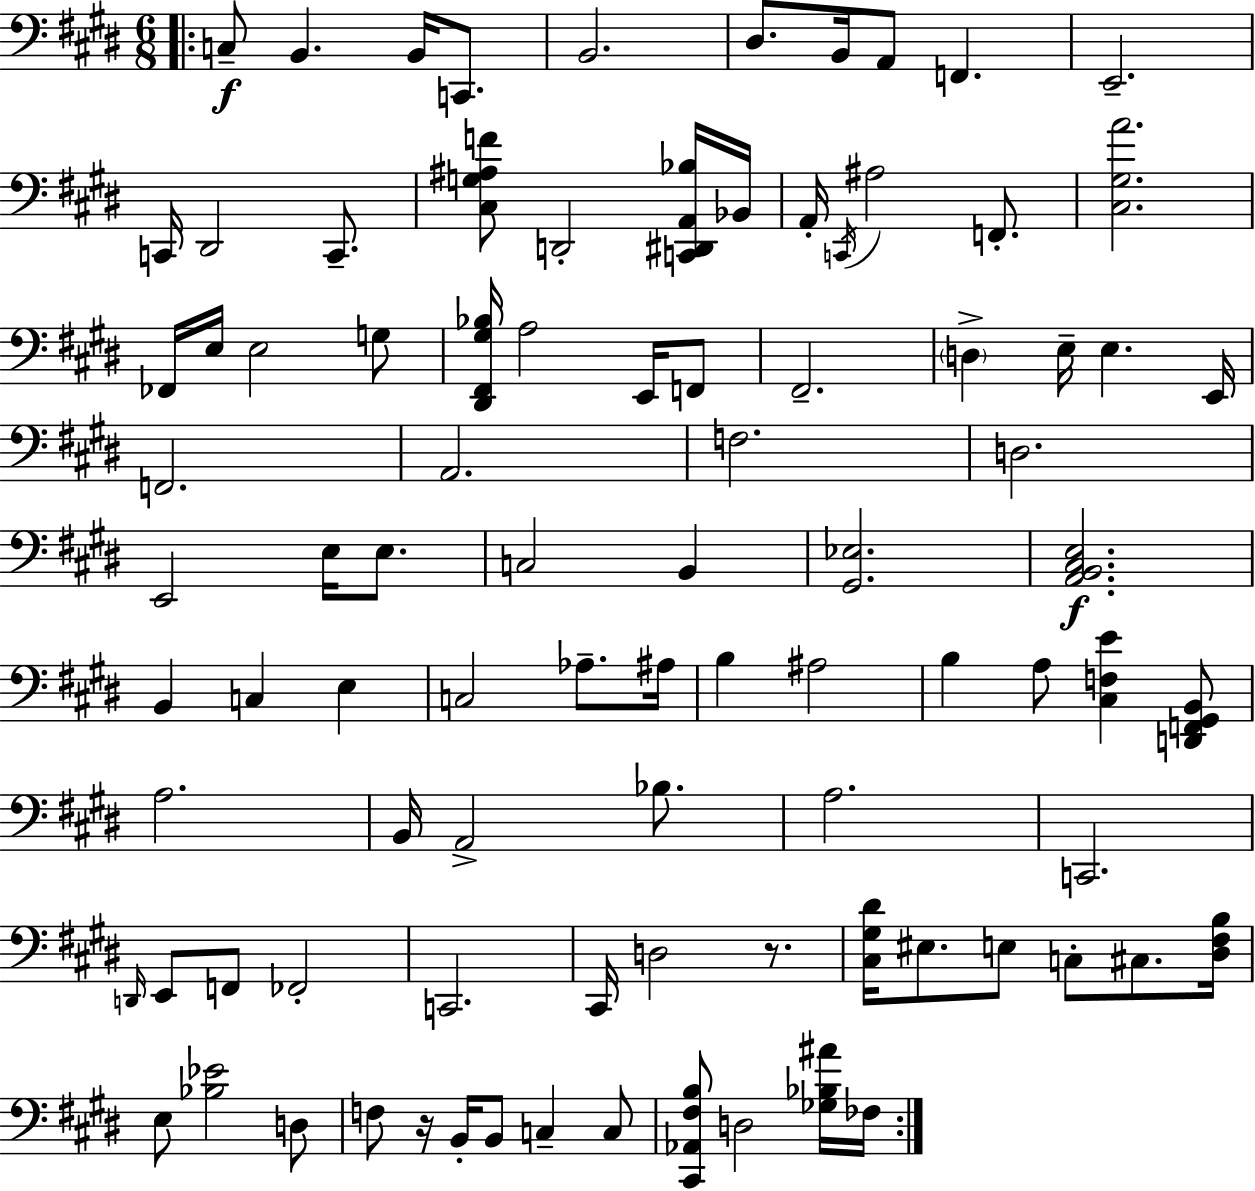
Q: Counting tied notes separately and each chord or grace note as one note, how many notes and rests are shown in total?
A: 91